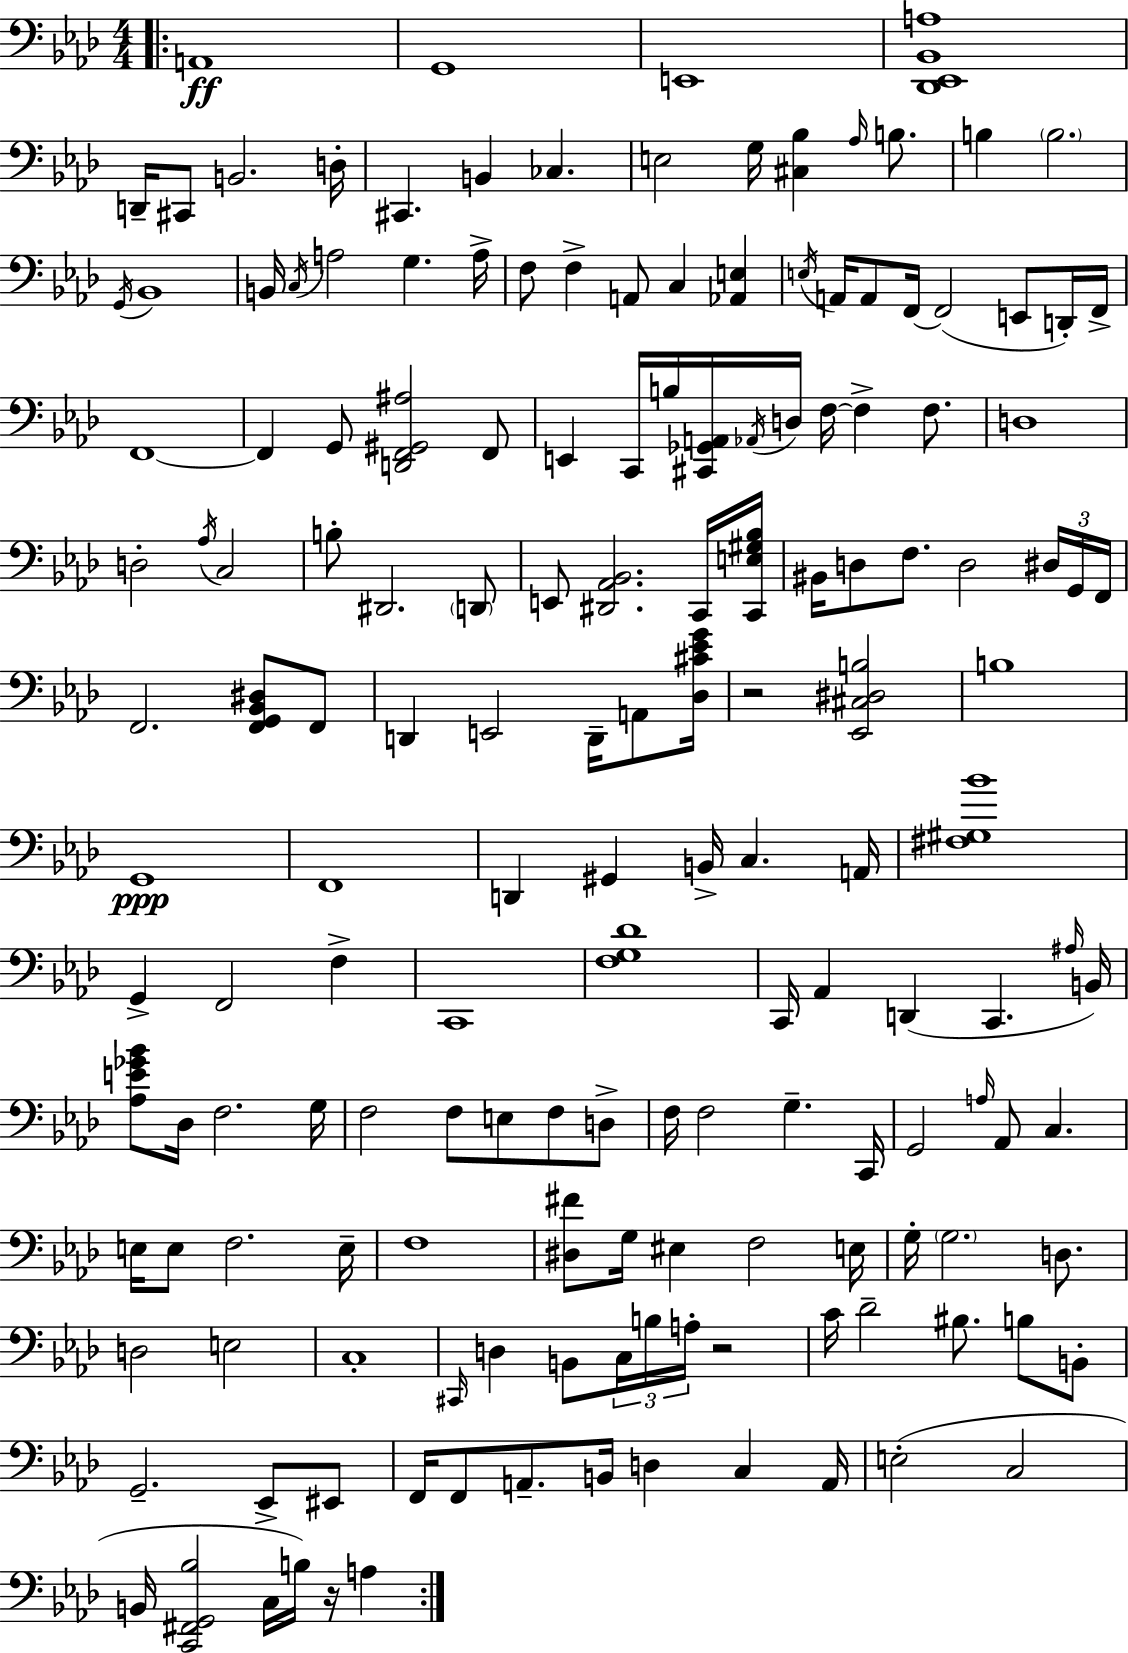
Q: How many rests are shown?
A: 3